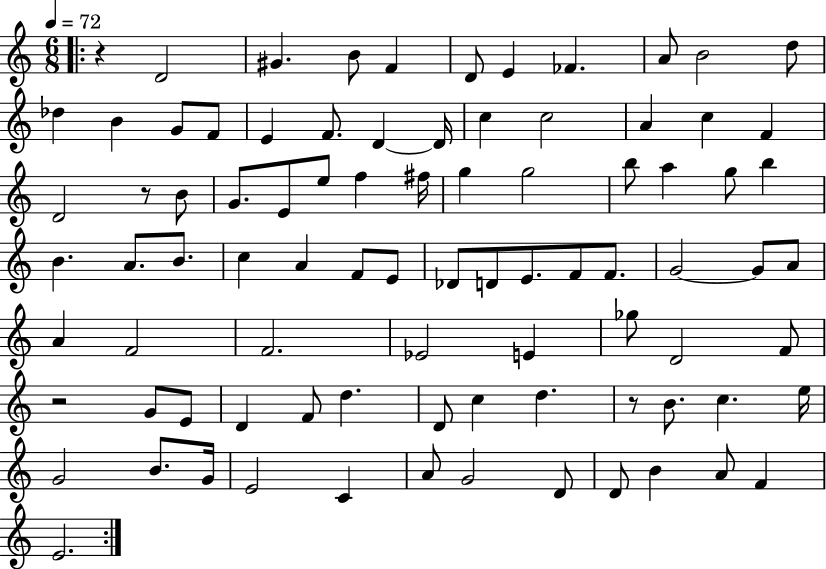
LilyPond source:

{
  \clef treble
  \numericTimeSignature
  \time 6/8
  \key c \major
  \tempo 4 = 72
  \repeat volta 2 { \bar ".|:" r4 d'2 | gis'4. b'8 f'4 | d'8 e'4 fes'4. | a'8 b'2 d''8 | \break des''4 b'4 g'8 f'8 | e'4 f'8. d'4~ d'16 | c''4 c''2 | a'4 c''4 f'4 | \break d'2 r8 b'8 | g'8. e'8 e''8 f''4 fis''16 | g''4 g''2 | b''8 a''4 g''8 b''4 | \break b'4. a'8. b'8. | c''4 a'4 f'8 e'8 | des'8 d'8 e'8. f'8 f'8. | g'2~ g'8 a'8 | \break a'4 f'2 | f'2. | ees'2 e'4 | ges''8 d'2 f'8 | \break r2 g'8 e'8 | d'4 f'8 d''4. | d'8 c''4 d''4. | r8 b'8. c''4. e''16 | \break g'2 b'8. g'16 | e'2 c'4 | a'8 g'2 d'8 | d'8 b'4 a'8 f'4 | \break e'2. | }
}